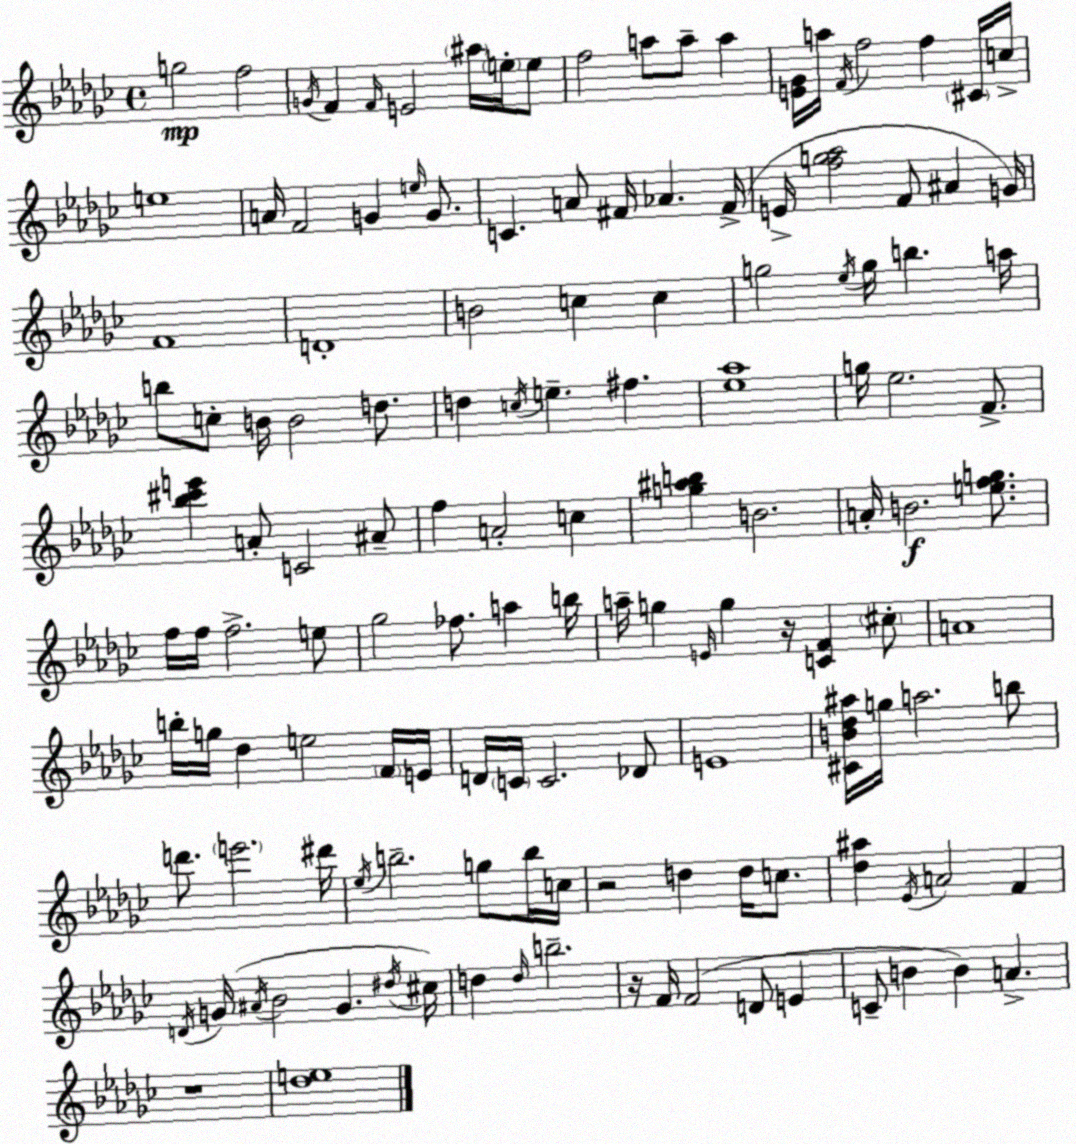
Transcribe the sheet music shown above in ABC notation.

X:1
T:
M:C
L:1/8
K:Ebm
!mp!=g4 f4 | {/=G/2} F2 {F/2} =E4 ^a/2 .=e/2 =e | f4 =a !tenuto!=a =a2 | [=EG]/2 =a/2 {/F/2} f4 f2 ^C/2 !accent!=c/2 |
=e8 | =A/2 F4 =G2 {=e/2} =G3/2 | =C3 =A ^F/2 _A3 (!accent!^F/2 | !accent!=E/2 [f=ga]4 F ^A2 =G/2) |
F8 | .=D8 | =B4 =c2 =c2 | =g4 {/e/2} =g/2 =b3 =a/2 |
=b .=c =B/2 =B4 =d3/2 | =d2 {/=c/2} !tenuto!=e3 ^f3 | [ea]8 | =g/2 e6 !accent!F3/2 |
[b^c'=e']2 .=A =C4 !tenuto!^A | f2 .=A4 =c2 | [=g^a=b]2 =B6 | .=A/2 !f!=B6 [=ef=g]3/2 |
f/2 f/2 !accent!f6 =e | g4 _f3/2 =a2 =b/2 | !tenuto!=a/2 =g2 {=E/2} =g2 z/2 [=CF]2 .^c | =A8 |
.=b/2 =g/2 d2 =e4 F/2 =E/2 | =D/2 =C/2 =C6 _D | =E8 | [^C=Bd^a]/2 =g/2 =a6 =b |
=d'3/2 =e'6 ^d'/2 | {/e/2} !tenuto!=b6 =g =b/2 =c/2 | z4 =d2 =d/2 =c3/2 | [d^a]2 {/E/2} =A4 F2 |
{/=D/2} (=G/2 {/^A/2} B4 =G3 {/^d/2} ^c/2) | =d2 {=d/2} !tenuto!=b6 | z/2 F/2 (F4 =D =E2 | !tenuto!=C =B2 =B2) !accent!=A3 |
z8 | [d=e]8 |]